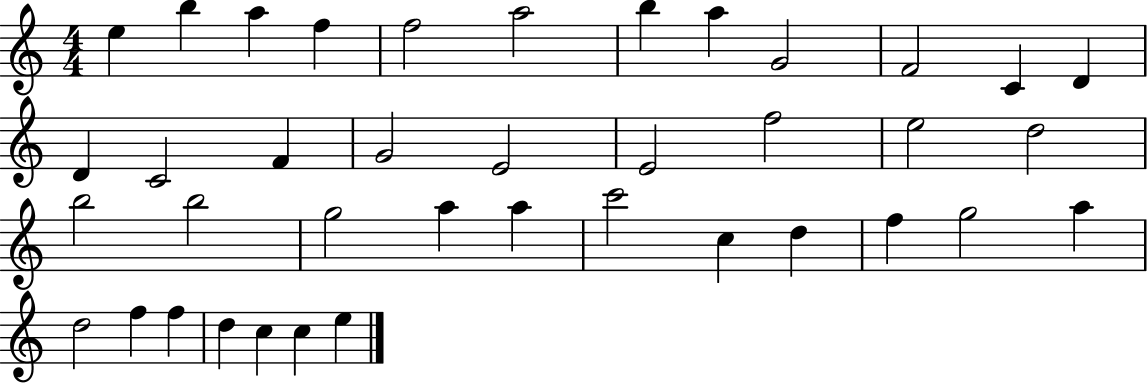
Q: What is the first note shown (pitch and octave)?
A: E5